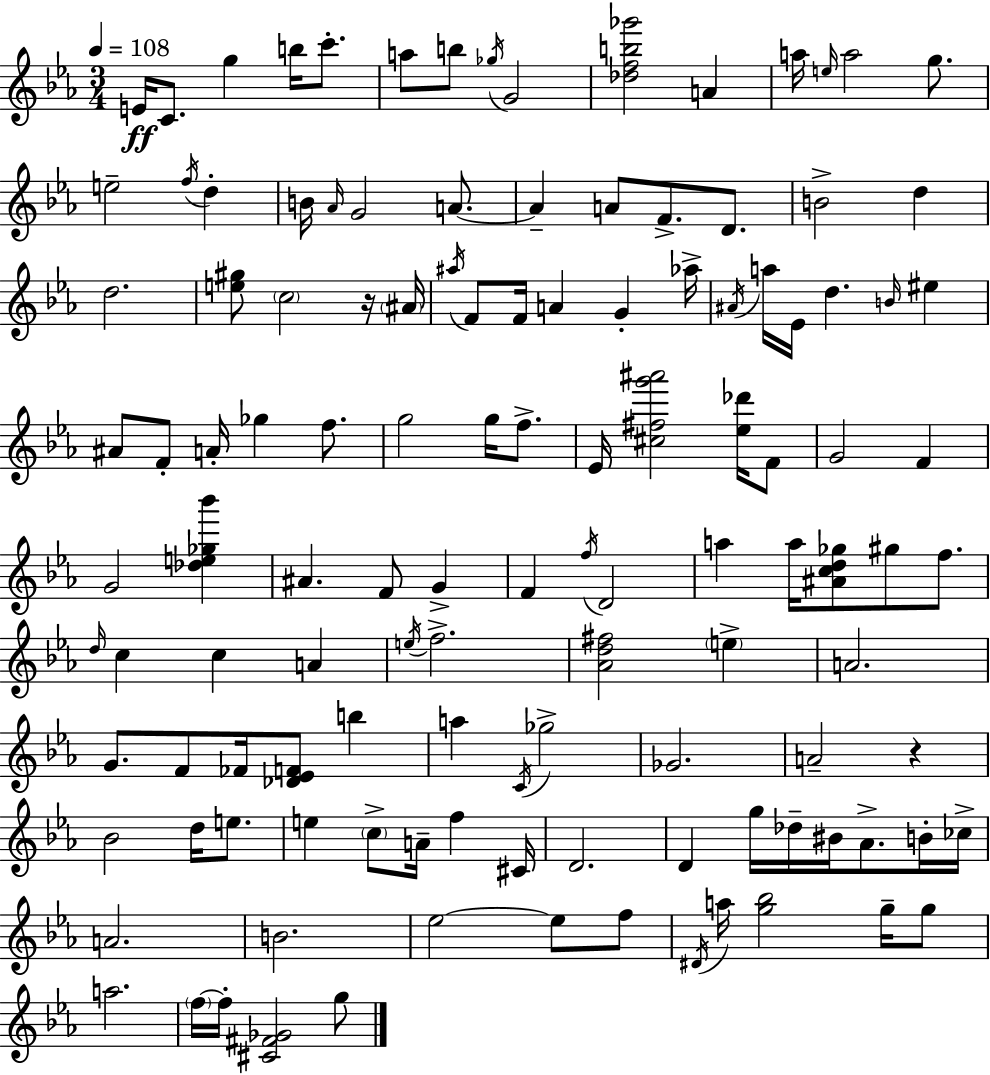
X:1
T:
M:3/4
L:1/8
Q:1/4=108
K:Cm
!ff!=E/2 C3/2 g2 =b/2 .c'3/2 | =a =b {/_g/2} =G4 | [_df=b_g']4 =A2 | =a/2 {=e/2} =a4 g3/2 |
!tenuto!=e4 {/f/2} .d2 | =B/2 {A/2} G4 =A3/2- | !tenuto!=A2 =A !accent!F3/2 D3/2 | !accent!=B4 d2 |
d6 | [=e^g] c4 z/2 ^A/2 | {/^a/2} F F/2 =A2 .G2 !accent!_a/2 | {/^A/2} =a/2 E/2 d3 {=B/2} ^e2 |
^A .F .=A/2 _g2 f3/2 | g4 g/2 !accent!f3/2 | E/2 [^c^fg'^a']4 [e_d']/2 =F | G4 F2 |
G4 [_d=e_gb']2 | ^A3 F !accent!G2 | F2 {/f/2} D4 | =a2 =a/2 [^Acd_g] ^g f3/2 |
{d/2} c2 c2 =A2 | {/=e/2} !accent!f6 | [Ad^f]4 !accent!=e2 | =A6 |
G3/2 F _F/2 [_DE=F] =b2 | =a2 {/C/2} !accent!_g4 | _G6 | !tenuto!=A4 z2 |
B4 d/2 =e3/2 | =e2 !accent!c !tenuto!=A/2 f2 ^C/2 | D6 | D2 g/2 !tenuto!_d/2 ^B/2 !accent!A3/2 .=B/2 !accent!_c/2 |
=A6 | =B6 | e4- e f | {/^D/2} =a/2 [gb]4 !tenuto!g/2 g |
=a6 | f/2- .f/2 [^C^F_G]4 =g |]